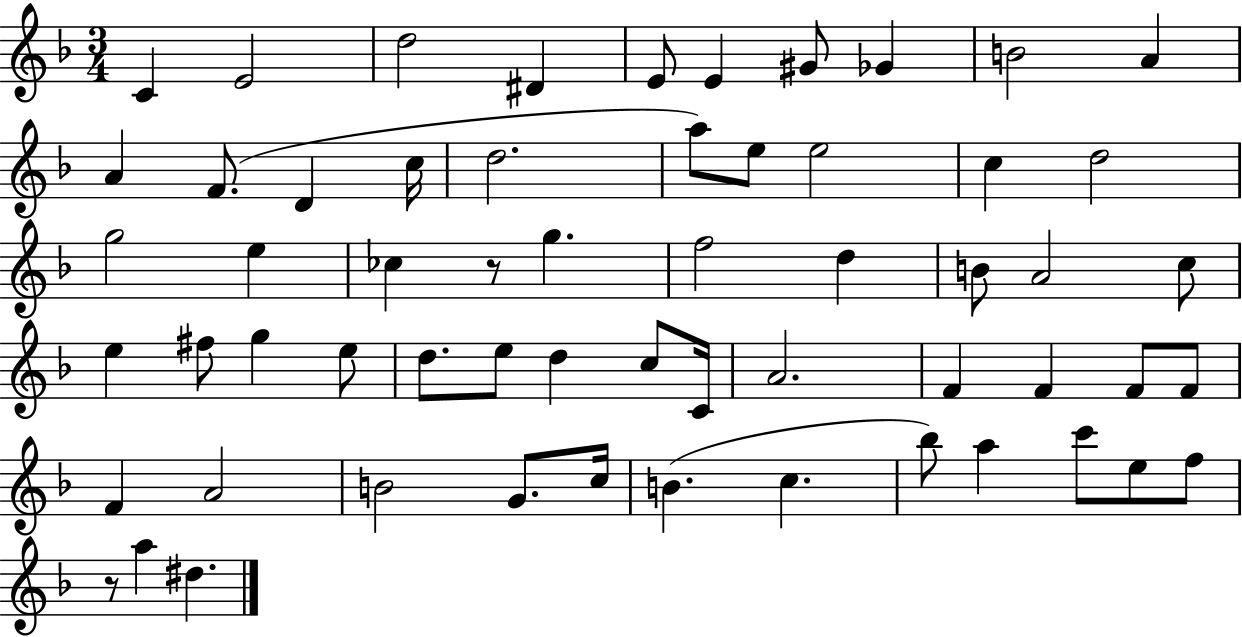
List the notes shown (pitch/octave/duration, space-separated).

C4/q E4/h D5/h D#4/q E4/e E4/q G#4/e Gb4/q B4/h A4/q A4/q F4/e. D4/q C5/s D5/h. A5/e E5/e E5/h C5/q D5/h G5/h E5/q Cb5/q R/e G5/q. F5/h D5/q B4/e A4/h C5/e E5/q F#5/e G5/q E5/e D5/e. E5/e D5/q C5/e C4/s A4/h. F4/q F4/q F4/e F4/e F4/q A4/h B4/h G4/e. C5/s B4/q. C5/q. Bb5/e A5/q C6/e E5/e F5/e R/e A5/q D#5/q.